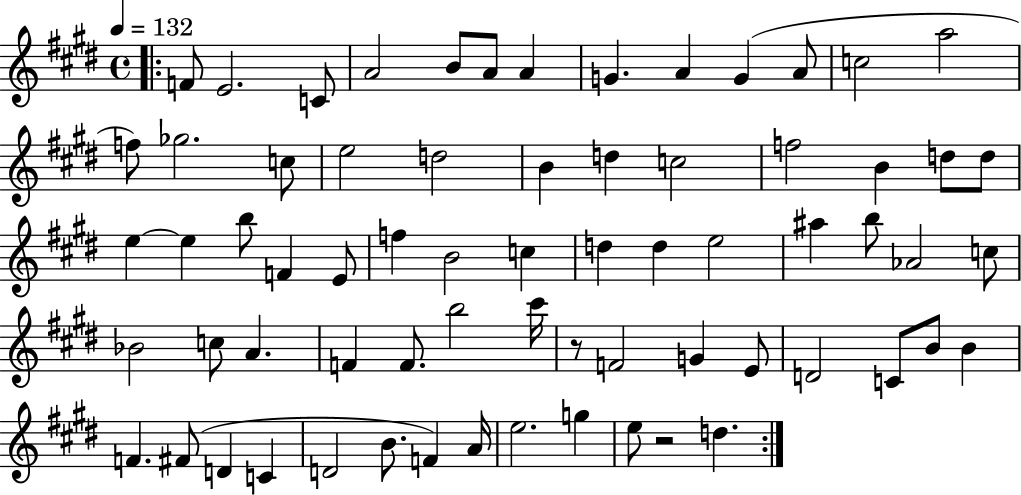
F4/e E4/h. C4/e A4/h B4/e A4/e A4/q G4/q. A4/q G4/q A4/e C5/h A5/h F5/e Gb5/h. C5/e E5/h D5/h B4/q D5/q C5/h F5/h B4/q D5/e D5/e E5/q E5/q B5/e F4/q E4/e F5/q B4/h C5/q D5/q D5/q E5/h A#5/q B5/e Ab4/h C5/e Bb4/h C5/e A4/q. F4/q F4/e. B5/h C#6/s R/e F4/h G4/q E4/e D4/h C4/e B4/e B4/q F4/q. F#4/e D4/q C4/q D4/h B4/e. F4/q A4/s E5/h. G5/q E5/e R/h D5/q.